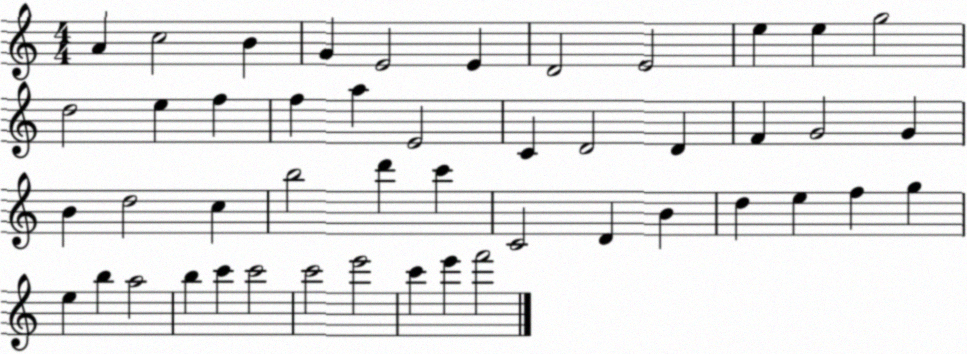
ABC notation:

X:1
T:
M:4/4
L:1/8
K:C
A2 c4 B2 | G2 E4 E2 | D4 E4 | e2 e2 g4 |
d4 e2 f2 | f2 a2 E4 | C2 D4 D2 | F2 G4 G2 |
B2 d4 c2 | b4 d'2 c'2 | C4 D2 B2 | d2 e2 f2 g2 |
e2 b2 a4 | b2 c'2 c'4 | c'4 e'4 | c'2 e'2 f'4 |]